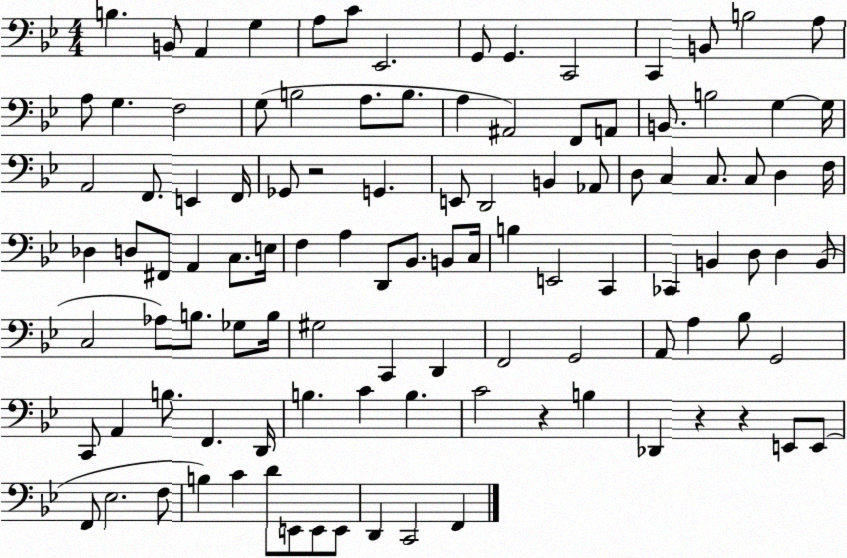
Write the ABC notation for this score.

X:1
T:
M:4/4
L:1/8
K:Bb clef=bass
=B,3 =B,, A,,2 G,2 | A, C E,,6 | G,, G,,3 C,,4 | C,,2 =B,, =B,4 A, |
A, G,3 F,4 | (G, =B,4 A,3/2 =B,3/2 | A,2 ^A,,4) F,, =A,, | =B,,3/2 =B,4 G,2- G,/2 |
A,,4 F,,3/2 =E,,2 F,,/2 | _G,, z4 =G,,3 | =E,, D,,4 =B,,2 _A,, | D, C,2 C,3/2 C, D,2 F,/2 |
_D,2 =D, ^F,, A,,2 C,3/2 =E,/2 | F,2 A,2 D,, B,,3/2 =B,, C,/2 | =B,2 =E,,4 C,,2 | _C,,2 =B,,2 D, D,2 (=B,, |
C,4 _A,) =B,3/2 _G, =B,/2 | ^G,4 C,,2 D,,2 | F,,4 G,,4 | A,, A,2 B, G,,4 |
C,, A,,2 =B,3/2 F,,3 D,,/2 | =B,3 C2 =B,3 | C4 z2 =B,2 | _D,,2 z2 z2 =E,, (=E,, |
F,, E,6 F, | =B,2) C2 D =E,, =E,, =E,, | D,,2 C,,4 F,,2 |]